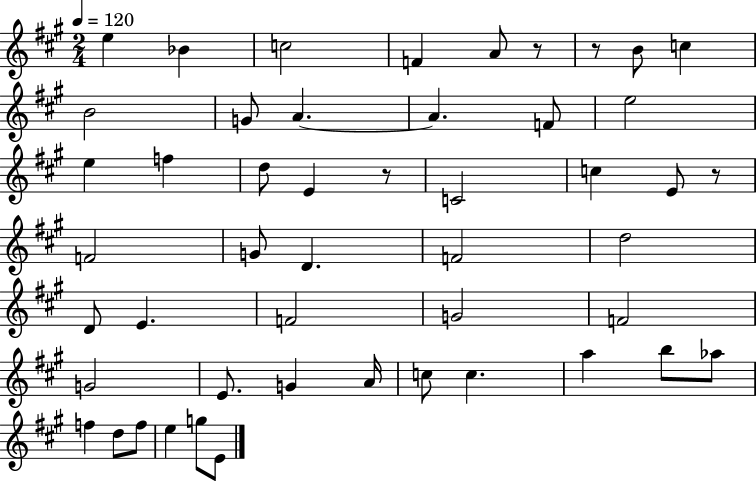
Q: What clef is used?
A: treble